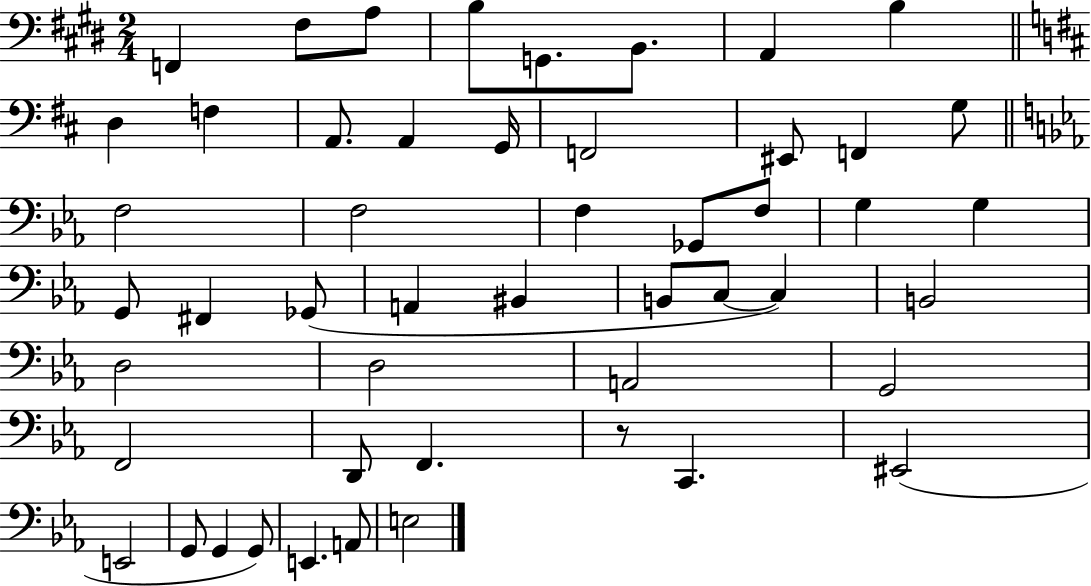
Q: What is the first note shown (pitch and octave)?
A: F2